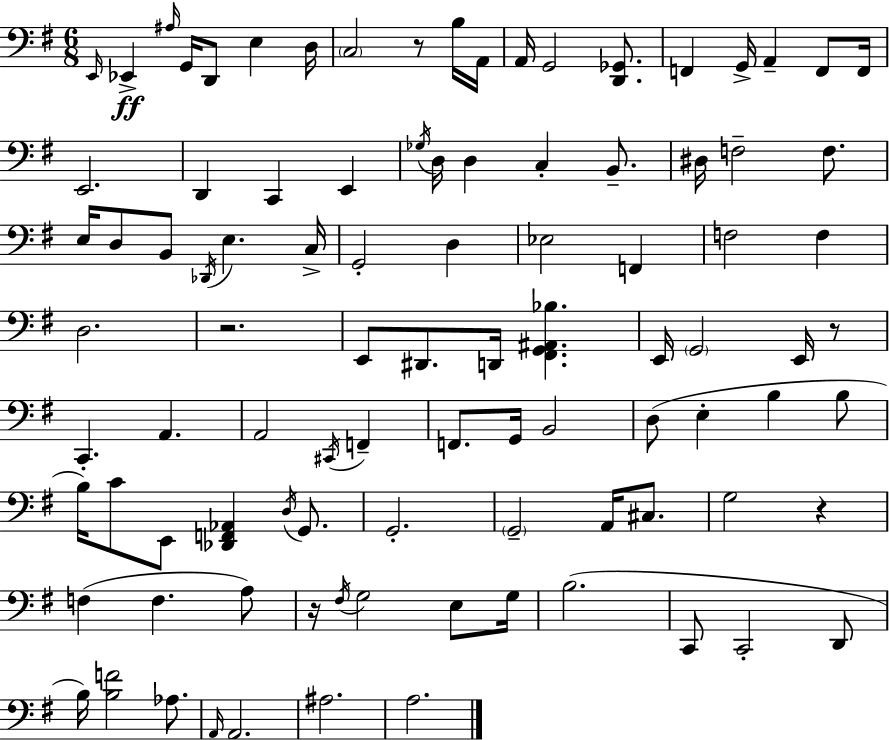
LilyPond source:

{
  \clef bass
  \numericTimeSignature
  \time 6/8
  \key e \minor
  \grace { e,16 }\ff ees,4-> \grace { ais16 } g,16 d,8 e4 d16 | \parenthesize c2 r8 b16 a,16 | a,16 g,2 <d, ges,>8. | f,4 g,16-> a,4-- f,8 f,16 | \break e,2. | d,4 c,4 e,4 | \acciaccatura { ges16 } d16 d4 c4-. b,8.-- | dis16 f2-- f8. | \break e16 d8 b,8 \acciaccatura { des,16 } e4. c16-> | g,2-. d4 | ees2 f,4 | f2 f4 | \break d2. | r2. | e,8 dis,8. d,16 <fis, g, ais, bes>4. | e,16 \parenthesize g,2 e,16 r8 | \break c,4.-. a,4. | a,2 \acciaccatura { cis,16 } f,4-- | f,8. g,16 b,2 | d8( e4-. b4 b8 | \break b16) c'8 e,8 <des, f, aes,>4 \acciaccatura { d16 } g,8. | g,2.-. | \parenthesize g,2-- a,16 cis8. | g2 r4 | \break f4( f4. a8) | r16 \acciaccatura { fis16 } g2 e8 g16 | b2.( | c,8 c,2-. d,8 | \break b16) <b f'>2 aes8. | \grace { a,16 } a,2. | ais2. | a2. | \break \bar "|."
}